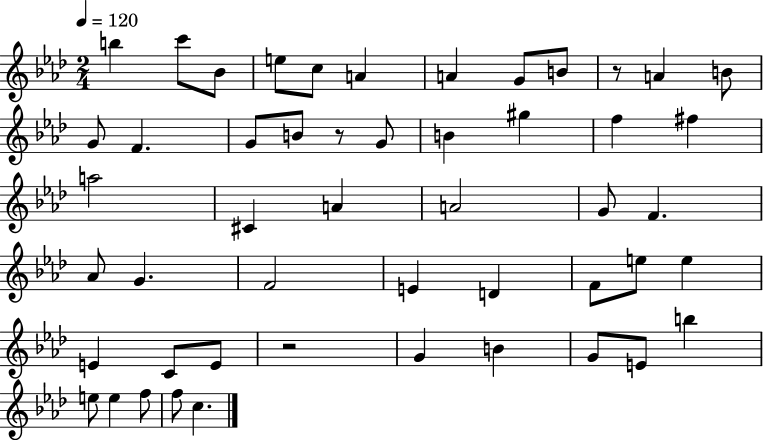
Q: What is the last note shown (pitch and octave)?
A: C5